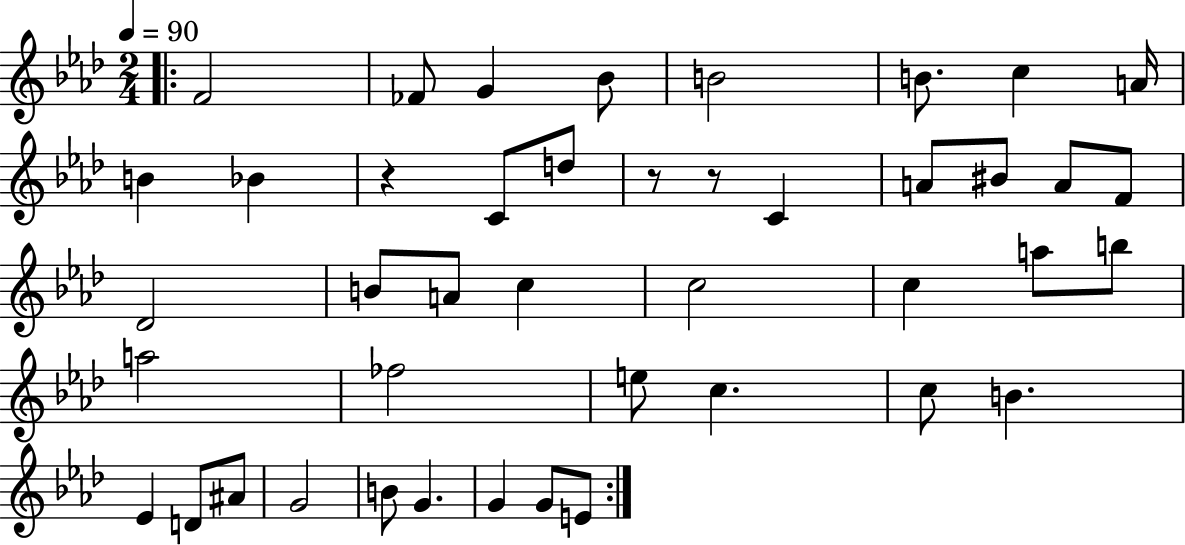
X:1
T:
M:2/4
L:1/8
Q:1/4=90
K:Ab
|: F4 | _F G2 B | =B4 | =B3/2 c2 =A/2 |
=B2 _B2 | z2 C =d | z z C2 | =A ^B =A F |
D4 | =B =A c2 | c4 | c2 =a =b |
=a4 | _f4 | =e c3 | c =B3 |
E2 =D ^A | G4 | =B G3 | G2 G =E :|